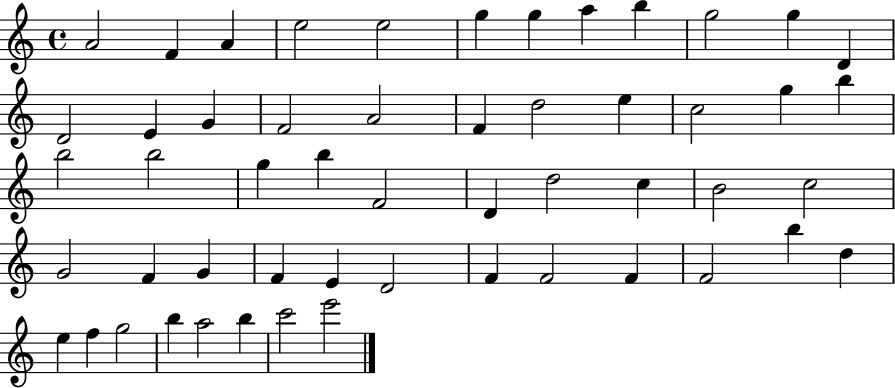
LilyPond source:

{
  \clef treble
  \time 4/4
  \defaultTimeSignature
  \key c \major
  a'2 f'4 a'4 | e''2 e''2 | g''4 g''4 a''4 b''4 | g''2 g''4 d'4 | \break d'2 e'4 g'4 | f'2 a'2 | f'4 d''2 e''4 | c''2 g''4 b''4 | \break b''2 b''2 | g''4 b''4 f'2 | d'4 d''2 c''4 | b'2 c''2 | \break g'2 f'4 g'4 | f'4 e'4 d'2 | f'4 f'2 f'4 | f'2 b''4 d''4 | \break e''4 f''4 g''2 | b''4 a''2 b''4 | c'''2 e'''2 | \bar "|."
}